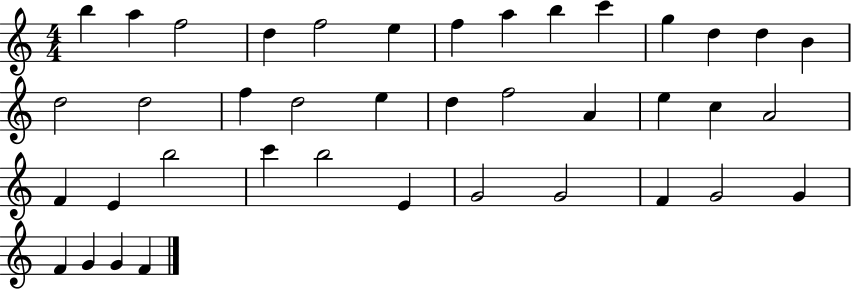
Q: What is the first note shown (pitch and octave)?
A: B5